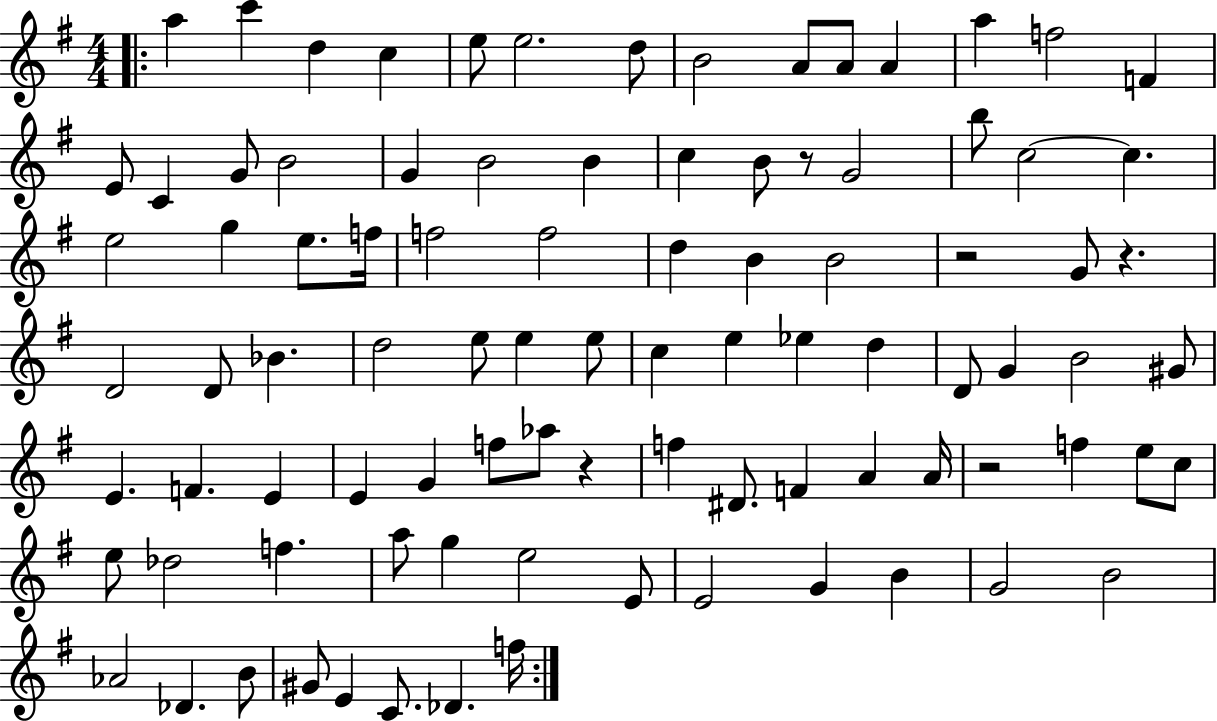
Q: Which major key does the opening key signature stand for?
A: G major